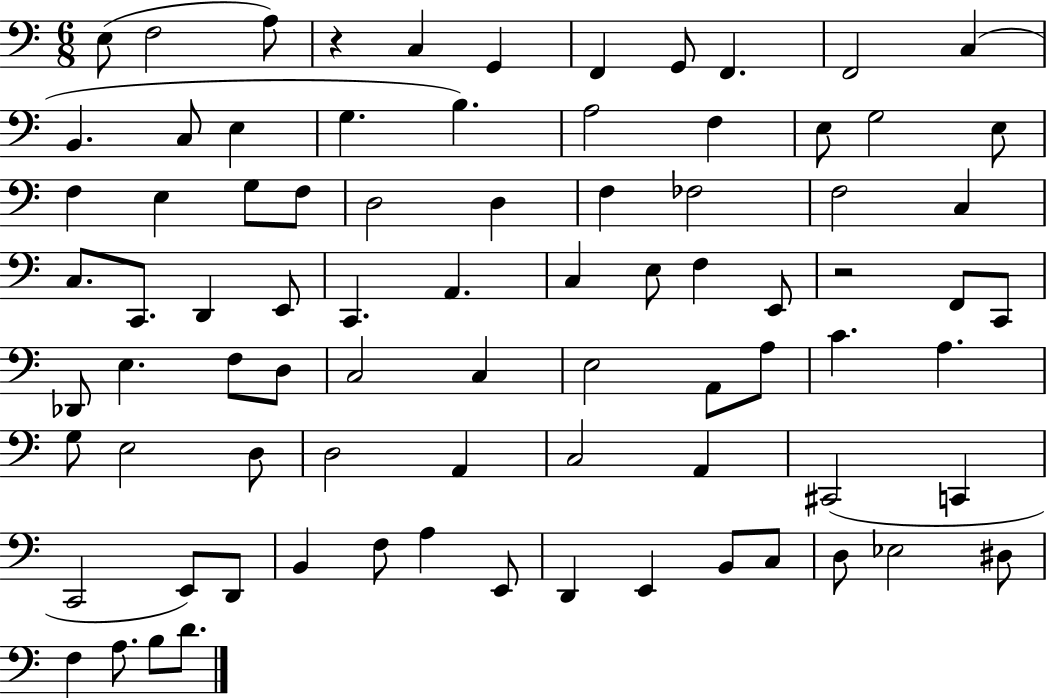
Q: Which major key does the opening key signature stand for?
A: C major